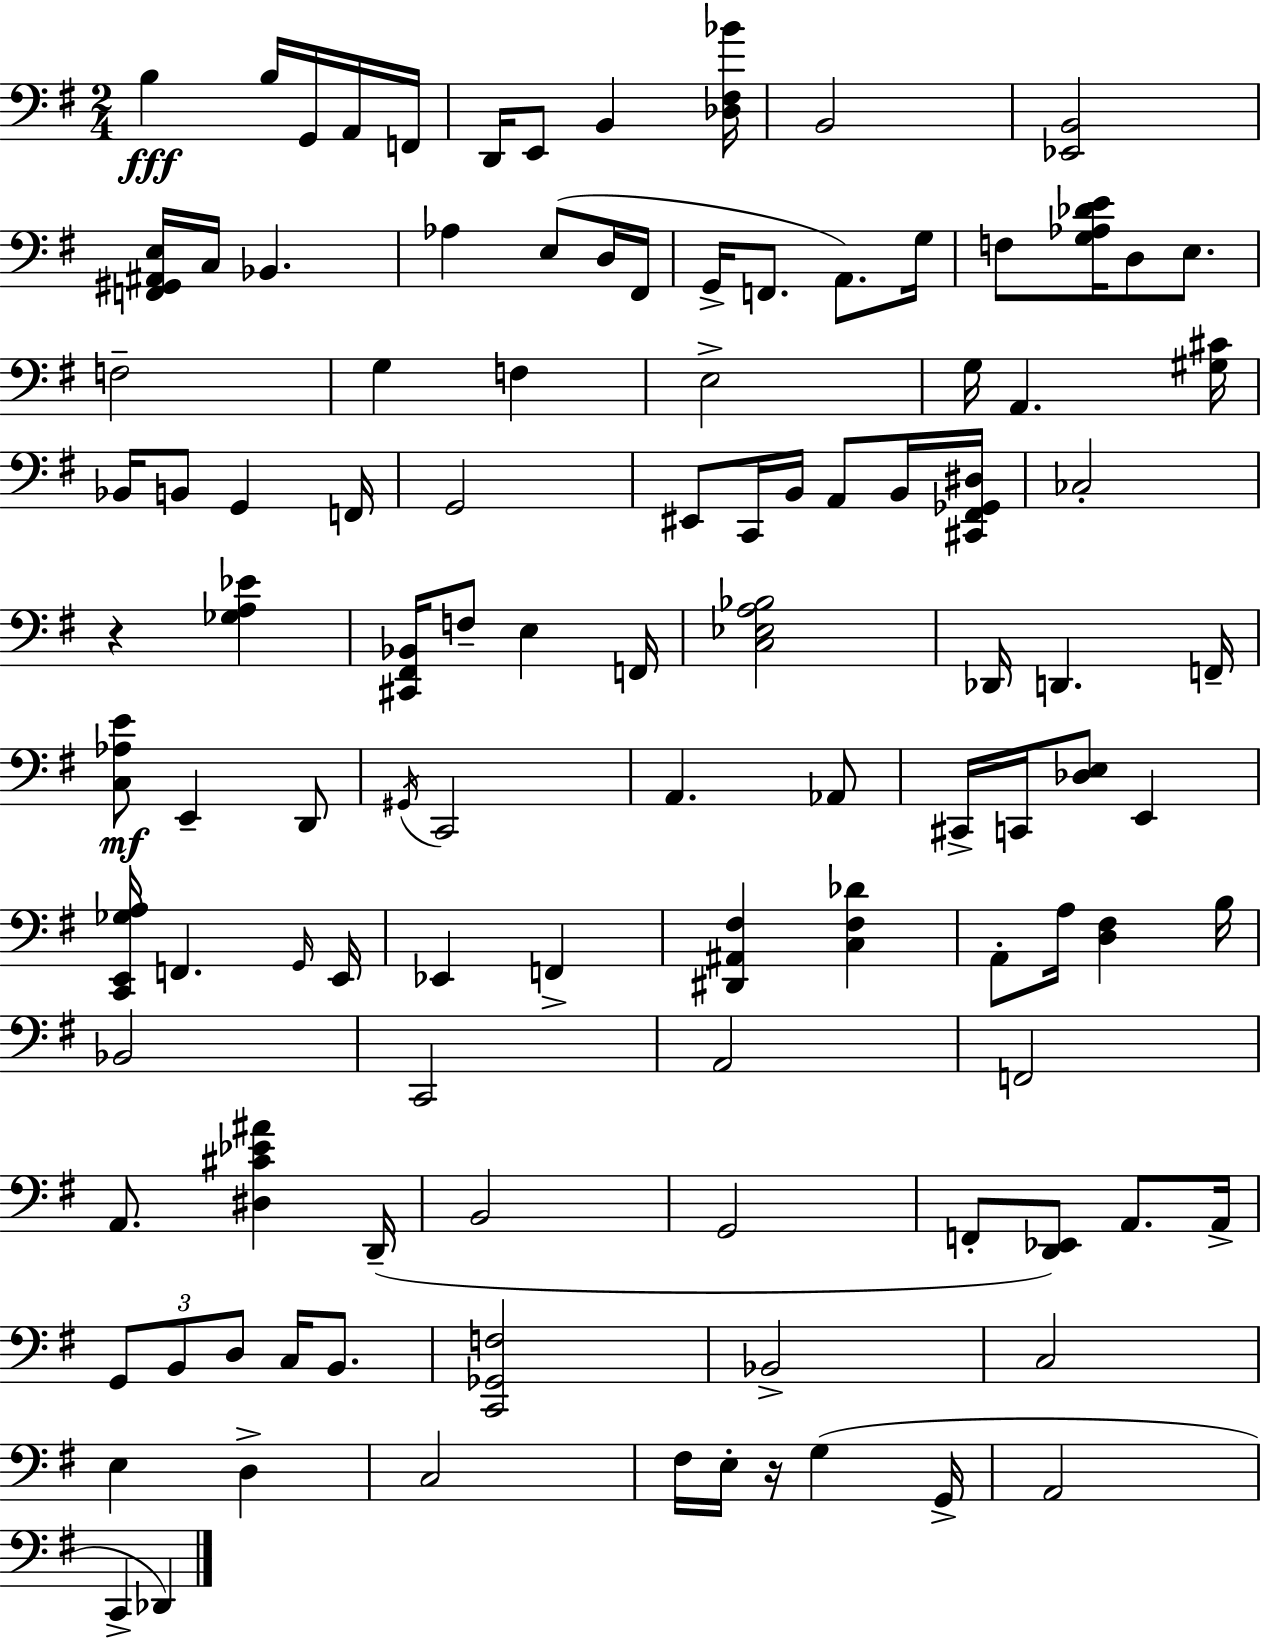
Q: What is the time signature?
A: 2/4